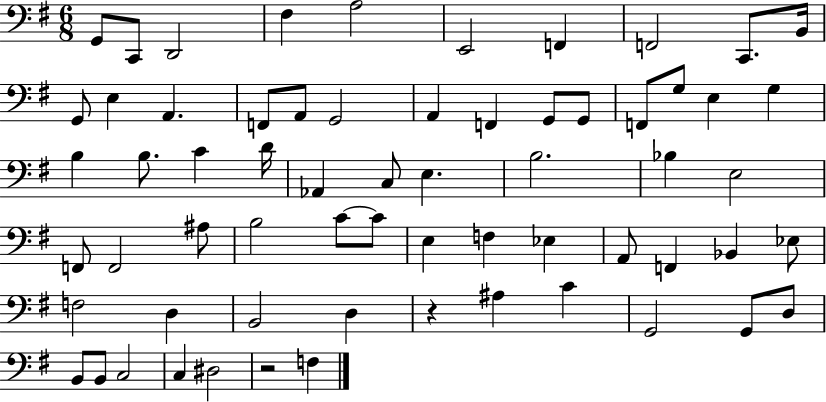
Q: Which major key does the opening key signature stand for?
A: G major